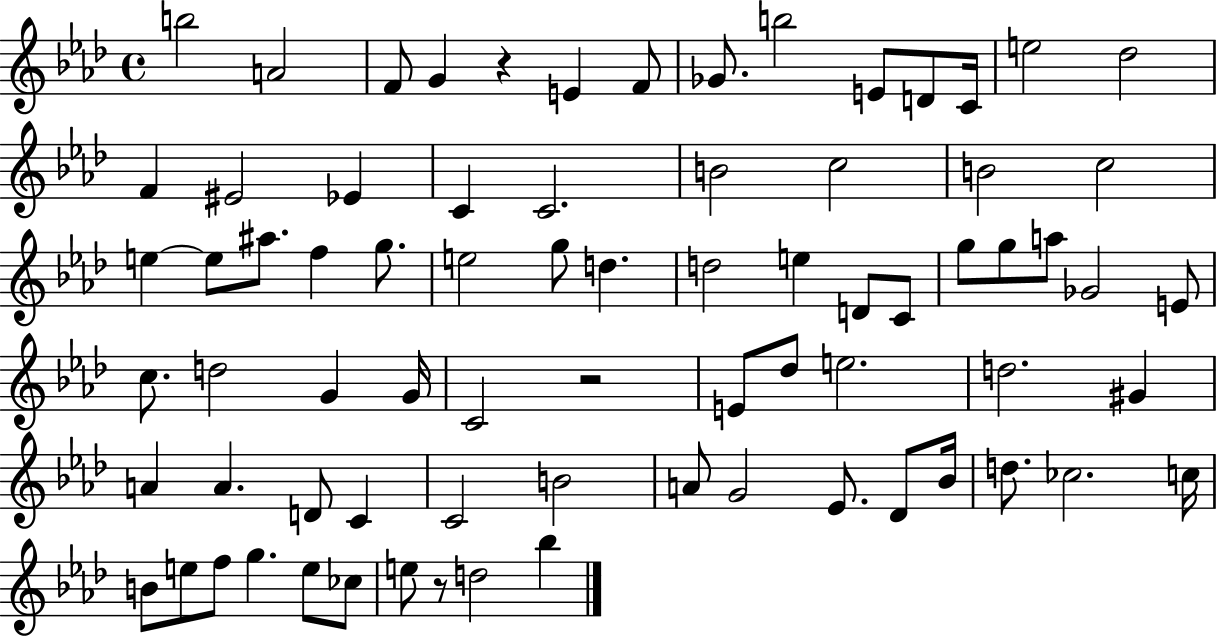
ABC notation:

X:1
T:
M:C
L:1/8
K:Ab
=b4 =A4 | F G2 z2 =E2 F | _G3/2 =b4 =E =D C/2 | =e4 d4 |
F2 ^E4 _E2 | C2 C6 | =B4 c4 | =B4 c4 |
=e2- =e ^a3/2 f2 g3/2 | =e4 g =d3 | =d4 =e2 =D C | g g =a _G4 =E |
c3/2 =d4 G2 G/2 | C4 z4 | =E d =e6 | =d6 ^G2 |
=A2 =A3 =D C2 | C4 =B4 | =A G4 E3/2 D B/2 | =d3/2 _c6 =c/2 |
=B =e f g3 =e _c | =e z =d4 b2 |]